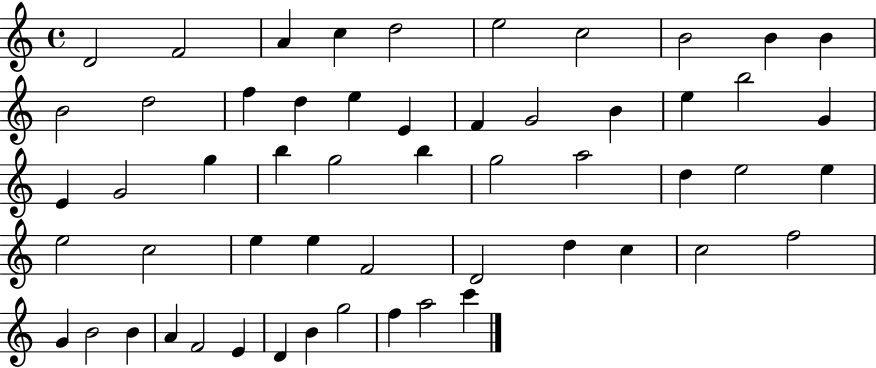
{
  \clef treble
  \time 4/4
  \defaultTimeSignature
  \key c \major
  d'2 f'2 | a'4 c''4 d''2 | e''2 c''2 | b'2 b'4 b'4 | \break b'2 d''2 | f''4 d''4 e''4 e'4 | f'4 g'2 b'4 | e''4 b''2 g'4 | \break e'4 g'2 g''4 | b''4 g''2 b''4 | g''2 a''2 | d''4 e''2 e''4 | \break e''2 c''2 | e''4 e''4 f'2 | d'2 d''4 c''4 | c''2 f''2 | \break g'4 b'2 b'4 | a'4 f'2 e'4 | d'4 b'4 g''2 | f''4 a''2 c'''4 | \break \bar "|."
}